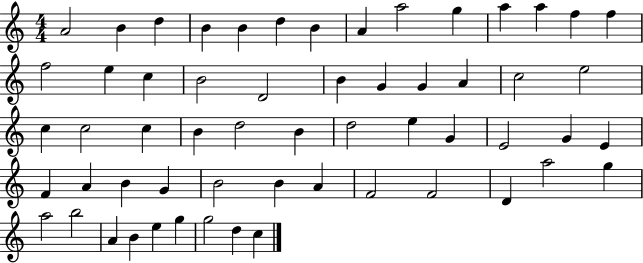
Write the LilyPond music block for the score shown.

{
  \clef treble
  \numericTimeSignature
  \time 4/4
  \key c \major
  a'2 b'4 d''4 | b'4 b'4 d''4 b'4 | a'4 a''2 g''4 | a''4 a''4 f''4 f''4 | \break f''2 e''4 c''4 | b'2 d'2 | b'4 g'4 g'4 a'4 | c''2 e''2 | \break c''4 c''2 c''4 | b'4 d''2 b'4 | d''2 e''4 g'4 | e'2 g'4 e'4 | \break f'4 a'4 b'4 g'4 | b'2 b'4 a'4 | f'2 f'2 | d'4 a''2 g''4 | \break a''2 b''2 | a'4 b'4 e''4 g''4 | g''2 d''4 c''4 | \bar "|."
}